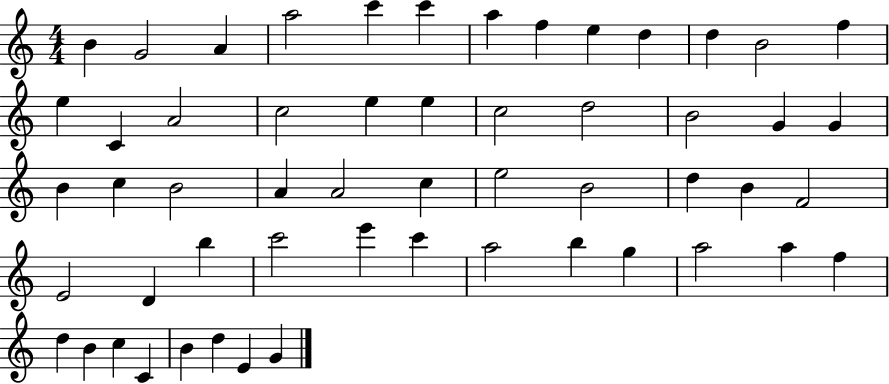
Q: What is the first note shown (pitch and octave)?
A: B4